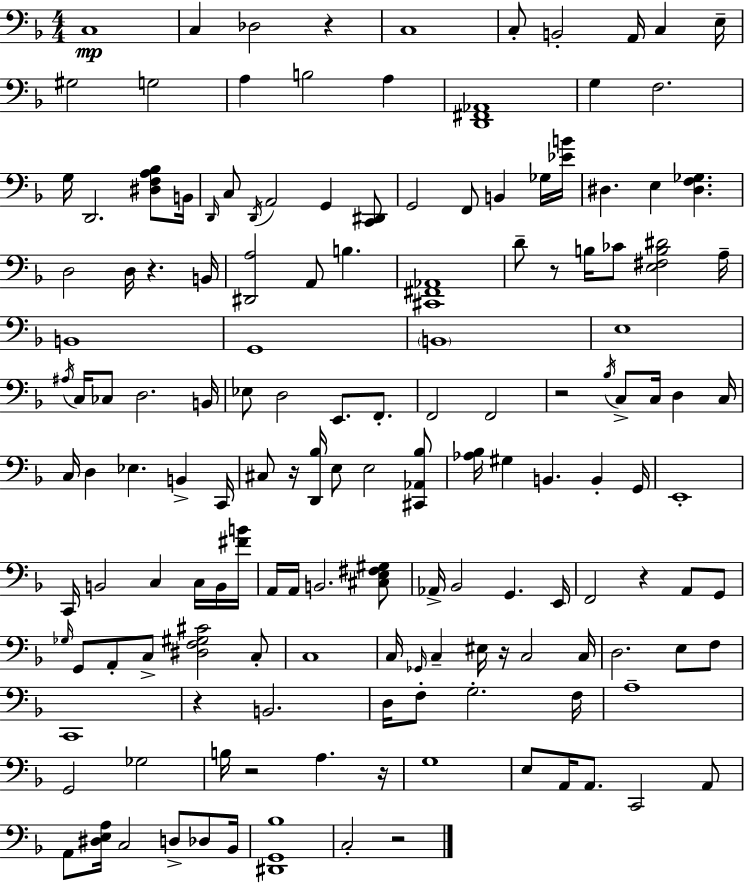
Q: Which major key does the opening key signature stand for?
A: F major